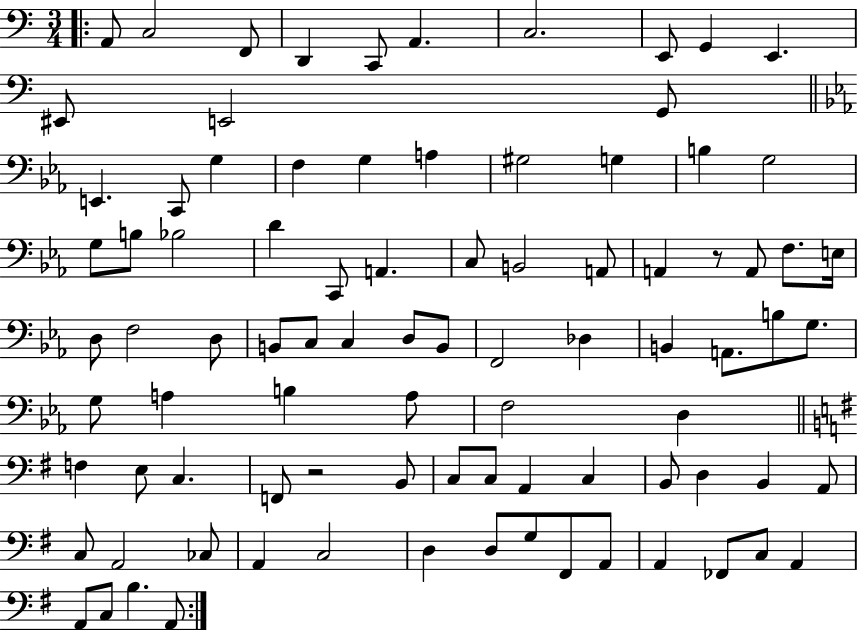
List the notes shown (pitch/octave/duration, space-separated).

A2/e C3/h F2/e D2/q C2/e A2/q. C3/h. E2/e G2/q E2/q. E#2/e E2/h G2/e E2/q. C2/e G3/q F3/q G3/q A3/q G#3/h G3/q B3/q G3/h G3/e B3/e Bb3/h D4/q C2/e A2/q. C3/e B2/h A2/e A2/q R/e A2/e F3/e. E3/s D3/e F3/h D3/e B2/e C3/e C3/q D3/e B2/e F2/h Db3/q B2/q A2/e. B3/e G3/e. G3/e A3/q B3/q A3/e F3/h D3/q F3/q E3/e C3/q. F2/e R/h B2/e C3/e C3/e A2/q C3/q B2/e D3/q B2/q A2/e C3/e A2/h Cb3/e A2/q C3/h D3/q D3/e G3/e F#2/e A2/e A2/q Fb2/e C3/e A2/q A2/e C3/e B3/q. A2/e